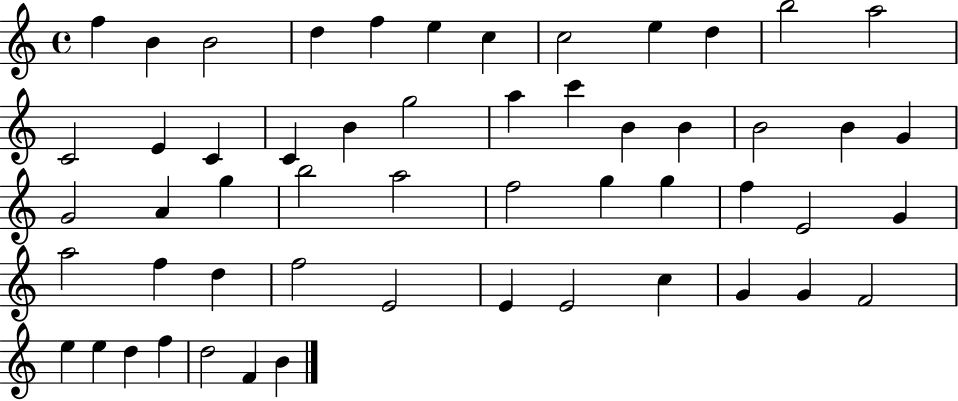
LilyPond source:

{
  \clef treble
  \time 4/4
  \defaultTimeSignature
  \key c \major
  f''4 b'4 b'2 | d''4 f''4 e''4 c''4 | c''2 e''4 d''4 | b''2 a''2 | \break c'2 e'4 c'4 | c'4 b'4 g''2 | a''4 c'''4 b'4 b'4 | b'2 b'4 g'4 | \break g'2 a'4 g''4 | b''2 a''2 | f''2 g''4 g''4 | f''4 e'2 g'4 | \break a''2 f''4 d''4 | f''2 e'2 | e'4 e'2 c''4 | g'4 g'4 f'2 | \break e''4 e''4 d''4 f''4 | d''2 f'4 b'4 | \bar "|."
}